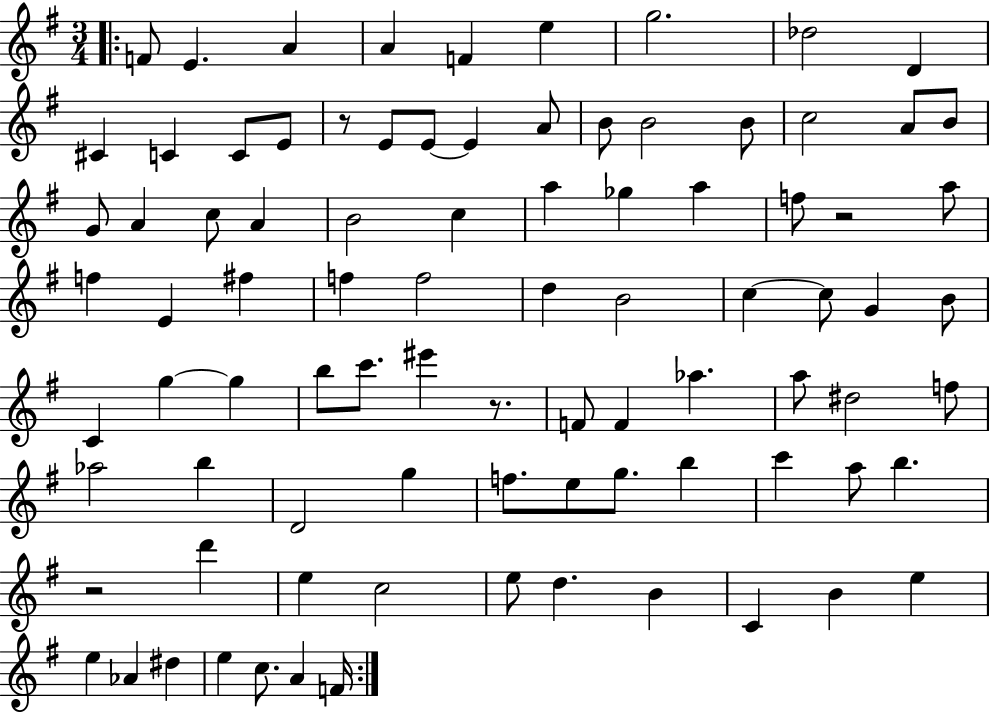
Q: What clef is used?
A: treble